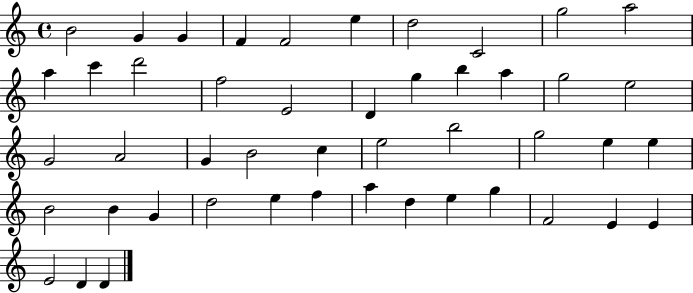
X:1
T:
M:C
L:1/8
K:C
B4 G2 G2 | F2 F4 e2 | d4 C4 | g4 a4 |
a2 c'2 d'4 | f4 E4 | D2 g2 b2 a2 | g4 e4 |
G4 A4 | G2 B4 c2 | e4 b4 | g4 e2 e2 |
B4 B2 G2 | d4 e2 f2 | a2 d2 e2 g2 | F4 E2 E2 |
E4 D2 D2 |]